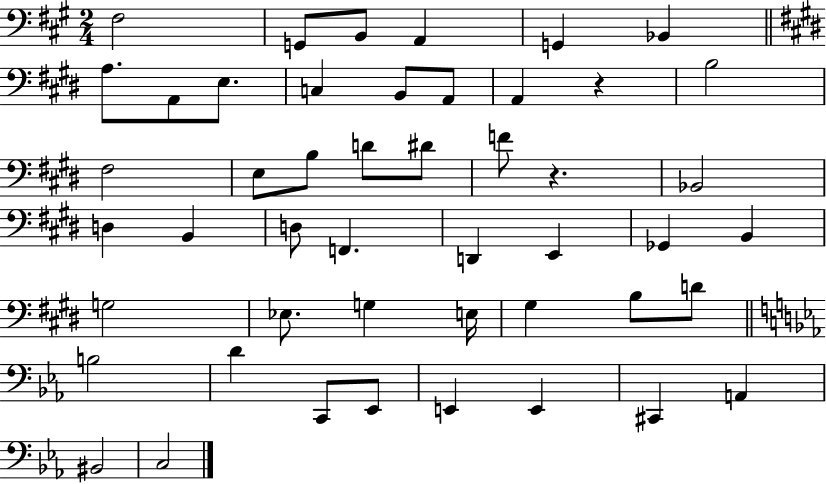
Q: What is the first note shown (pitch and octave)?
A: F#3